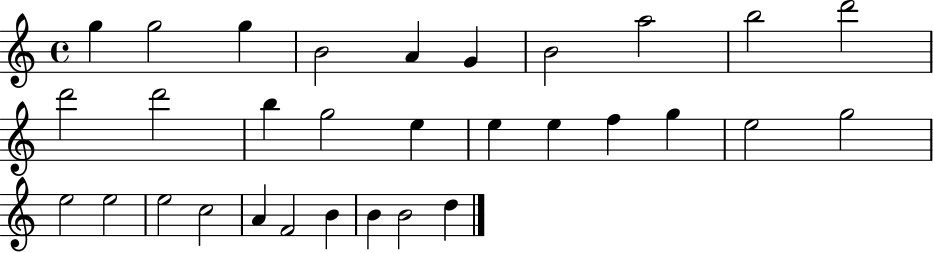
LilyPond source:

{
  \clef treble
  \time 4/4
  \defaultTimeSignature
  \key c \major
  g''4 g''2 g''4 | b'2 a'4 g'4 | b'2 a''2 | b''2 d'''2 | \break d'''2 d'''2 | b''4 g''2 e''4 | e''4 e''4 f''4 g''4 | e''2 g''2 | \break e''2 e''2 | e''2 c''2 | a'4 f'2 b'4 | b'4 b'2 d''4 | \break \bar "|."
}